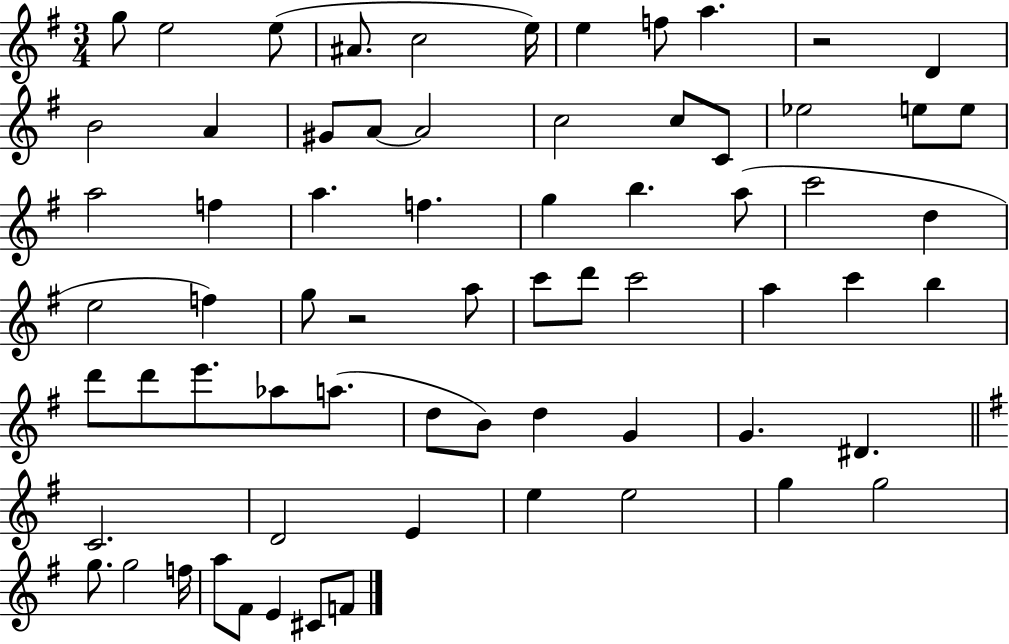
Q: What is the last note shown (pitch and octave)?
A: F4